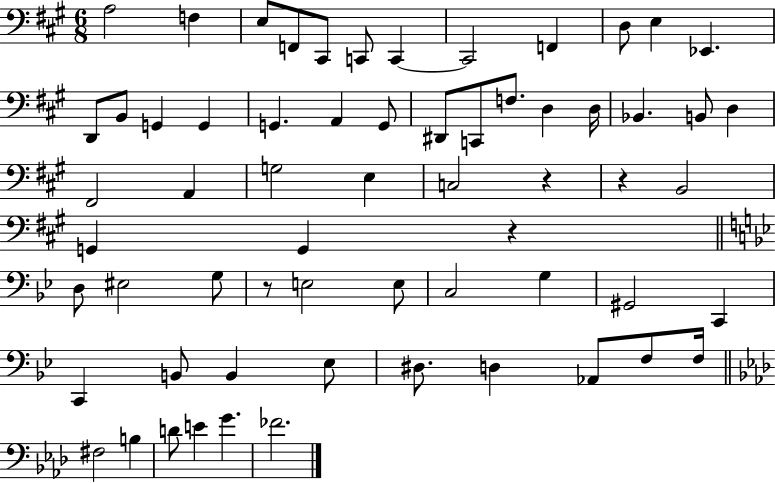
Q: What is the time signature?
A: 6/8